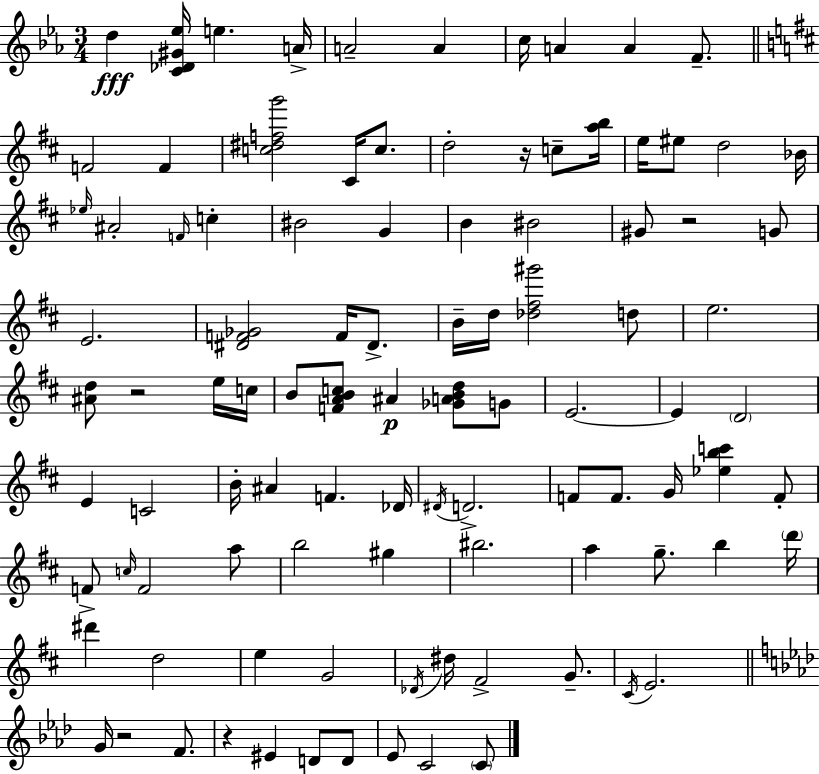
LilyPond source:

{
  \clef treble
  \numericTimeSignature
  \time 3/4
  \key ees \major
  d''4\fff <c' des' gis' ees''>16 e''4. a'16-> | a'2-- a'4 | c''16 a'4 a'4 f'8.-- | \bar "||" \break \key d \major f'2 f'4 | <c'' dis'' f'' g'''>2 cis'16 c''8. | d''2-. r16 c''8-- <a'' b''>16 | e''16 eis''8 d''2 bes'16 | \break \grace { ees''16 } ais'2-. \grace { f'16 } c''4-. | bis'2 g'4 | b'4 bis'2 | gis'8 r2 g'8 | \break e'2. | <dis' f' ges'>2 f'16 dis'8.-> | b'16-- d''16 <des'' fis'' gis'''>2 d''8 | e''2. | \break <ais' d''>8 r2 e''16 c''16 | b'8 <f' a' b' c''>8 ais'4\p <ges' a' b' d''>8 g'8 | e'2.~ | e'4 \parenthesize d'2 | \break e'4 c'2 | b'16-. ais'4 f'4. des'16 | \acciaccatura { dis'16 } d'2.-> | f'8 f'8. g'16 <ees'' b'' c'''>4 f'8-. | \break f'8-> \grace { c''16 } f'2 a''8 | b''2 gis''4 | bis''2. | a''4 g''8.-- b''4 \parenthesize d'''16 | \break dis'''4 d''2 | e''4 g'2 | \acciaccatura { des'16 } dis''16 fis'2-> g'8.-- | \acciaccatura { cis'16 } e'2. | \break \bar "||" \break \key aes \major g'16 r2 f'8. | r4 eis'4 d'8 d'8 | ees'8 c'2 \parenthesize c'8 | \bar "|."
}